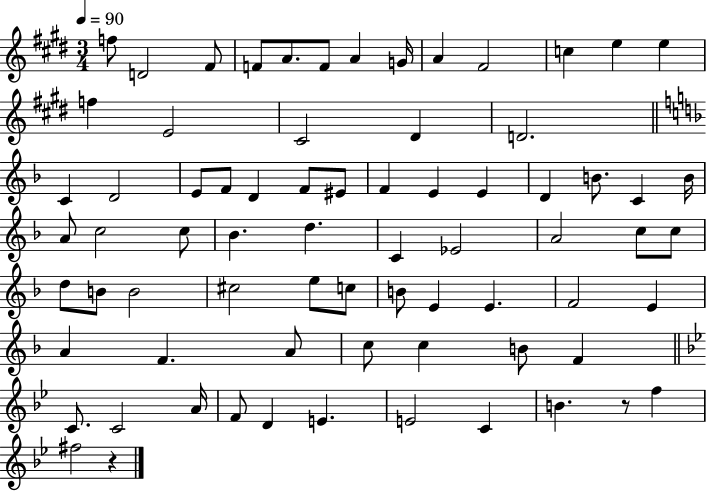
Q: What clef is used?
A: treble